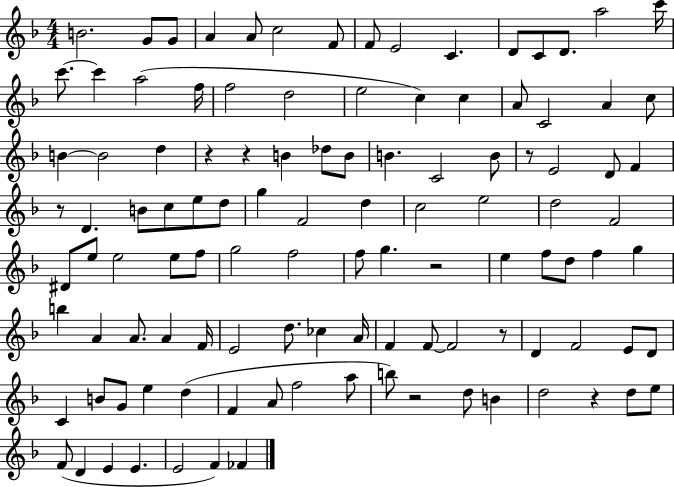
{
  \clef treble
  \numericTimeSignature
  \time 4/4
  \key f \major
  b'2. g'8 g'8 | a'4 a'8 c''2 f'8 | f'8 e'2 c'4. | d'8 c'8 d'8. a''2 c'''16 | \break c'''8.~ c'''4 a''2( f''16 | f''2 d''2 | e''2 c''4) c''4 | a'8 c'2 a'4 c''8 | \break b'4~ b'2 d''4 | r4 r4 b'4 des''8 b'8 | b'4. c'2 b'8 | r8 e'2 d'8 f'4 | \break r8 d'4. b'8 c''8 e''8 d''8 | g''4 f'2 d''4 | c''2 e''2 | d''2 f'2 | \break dis'8 e''8 e''2 e''8 f''8 | g''2 f''2 | f''8 g''4. r2 | e''4 f''8 d''8 f''4 g''4 | \break b''4 a'4 a'8. a'4 f'16 | e'2 d''8. ces''4 a'16 | f'4 f'8~ f'2 r8 | d'4 f'2 e'8 d'8 | \break c'4 b'8 g'8 e''4 d''4( | f'4 a'8 f''2 a''8 | b''8) r2 d''8 b'4 | d''2 r4 d''8 e''8 | \break f'8( d'4 e'4 e'4. | e'2 f'4) fes'4 | \bar "|."
}